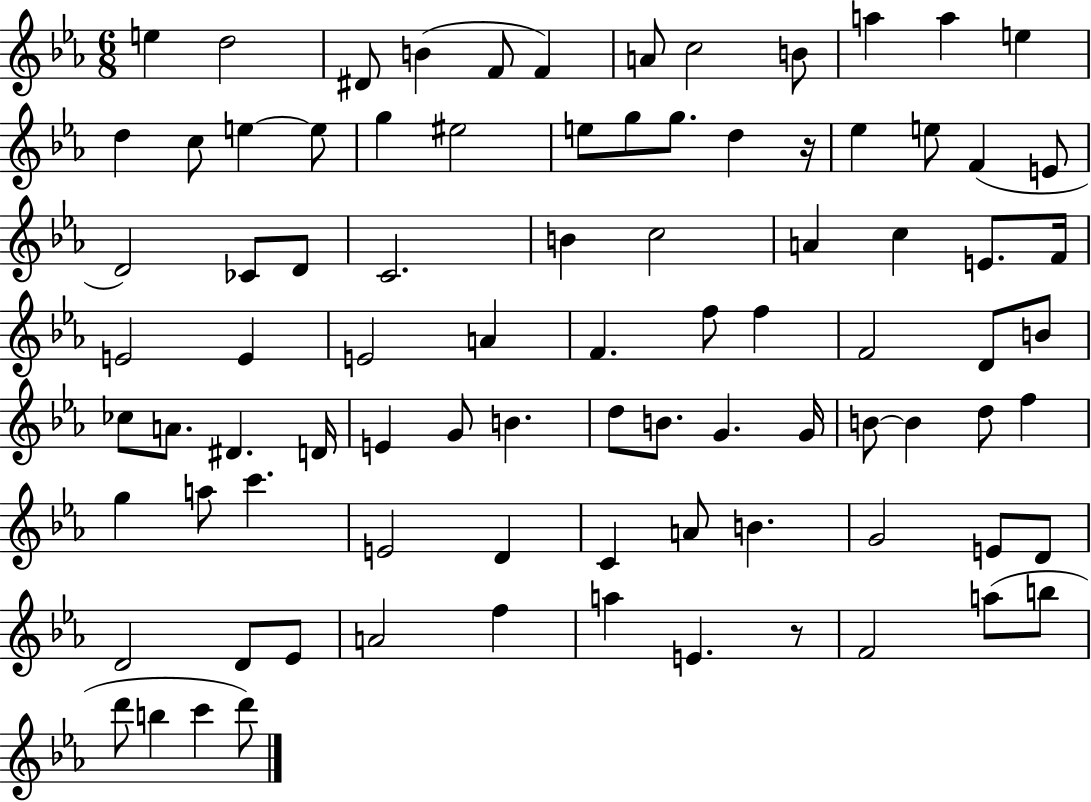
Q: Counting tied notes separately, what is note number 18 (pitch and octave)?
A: E#5